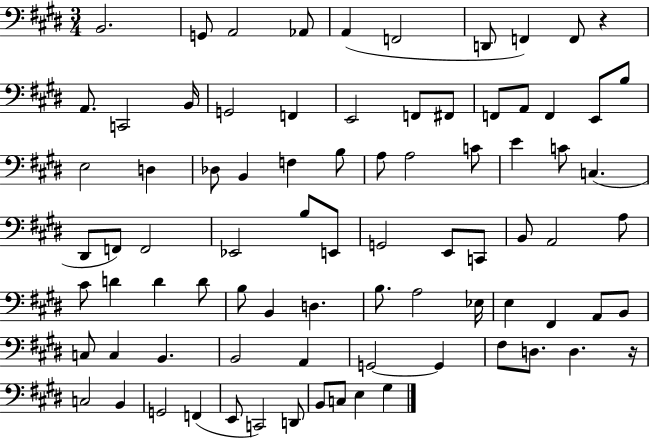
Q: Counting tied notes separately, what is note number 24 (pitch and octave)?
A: D3